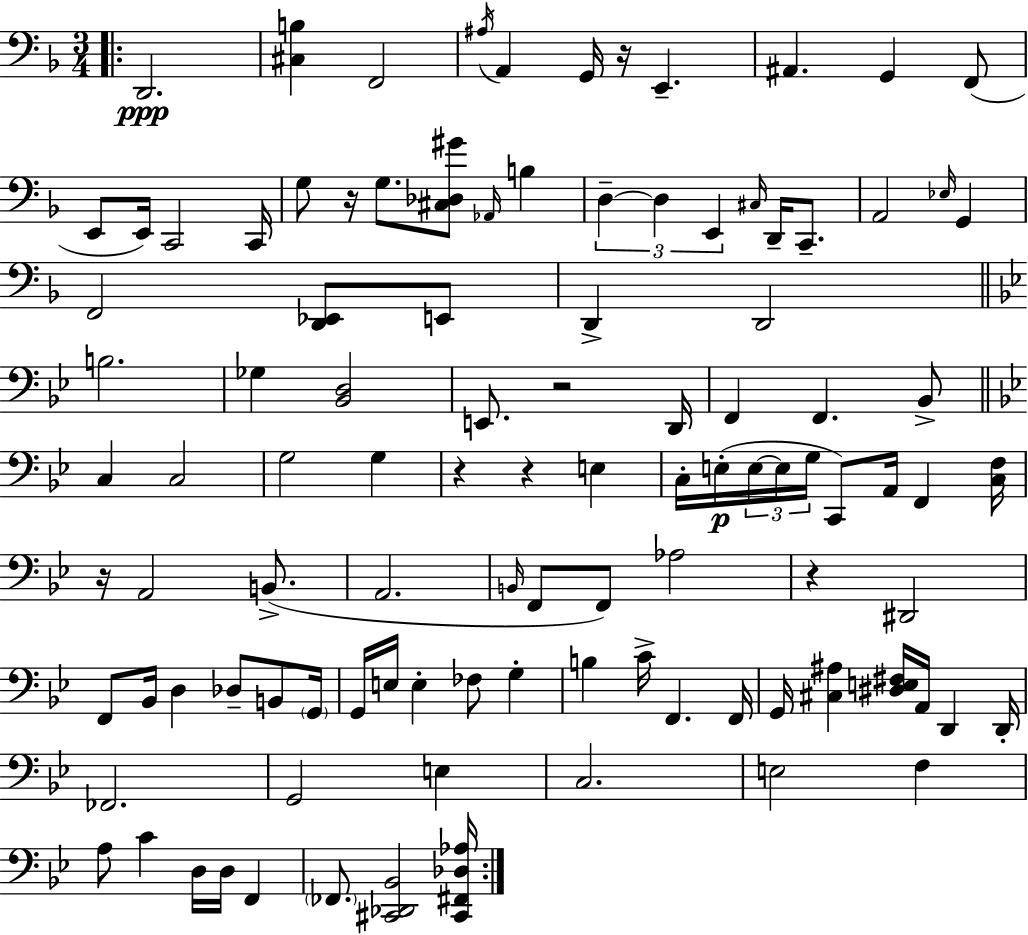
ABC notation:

X:1
T:
M:3/4
L:1/8
K:F clef=bass
|: !ppp!D,,6 | [^C,=B,]2 F,,4 | {/^A,/2} =A,,2 G,,/2 z/2 !tenuto!E,,3 | ^A,,3 G,,2 (F,, |
E,, E,,/2) C,,4 C,,/2 | G, z/2 G,3/2 [^C,_D,^G] {_A,,/2} =B,2 | (3!tenuto!D,2- D,2 E,,2 {^C,/2} !tenuto!D,,/2 !tenuto!=C,,3/2 | A,,4 {_E,/2} G,,2 |
F,,4 [D,,_E,,] =E,, | !accent!D,,2 D,,4 ||
K:Bb clef=bass
=B,6 | _G,2 [B,,D,]4 | =E,,3/2 z4 D,,/2 | F,,2 F,,3 !accent!B,, ||
K:Bb clef=bass
C,2 C,4 | G,4 G,2 | z2 z2 =E,2 | .C,/2 (!p!.=E,/2 (3=E,/2- =E,/2 G,/2 C,,) A,,/2 F,,2 [C,F,]/2 |
z/2 A,,4 (!accent!=B,,3/2 | A,,6 | {=B,,/2} F,, F,,) _A,4 | z2 ^D,,4 |
F,, B,,/2 D,2 !tenuto!_D, =B,, G,,/2 | G,,/2 =E,/2 .=E,2 _F, .G,2 | =B,2 !accent!C/2 F,,3 F,,/2 | G,,/2 [^C,^A,]2 [^D,=E,^F,]/2 =A,,/2 =D,,2 .=D,,/2 |
_F,,6 | G,,4 =E,2 | C,6 | =E,4 F,2 |
A, C2 D,/2 D,/2 F,,2 | _F,,3/2 [^C,,_D,,B,,]4 [^C,,^F,,_D,_A,]/2 :|